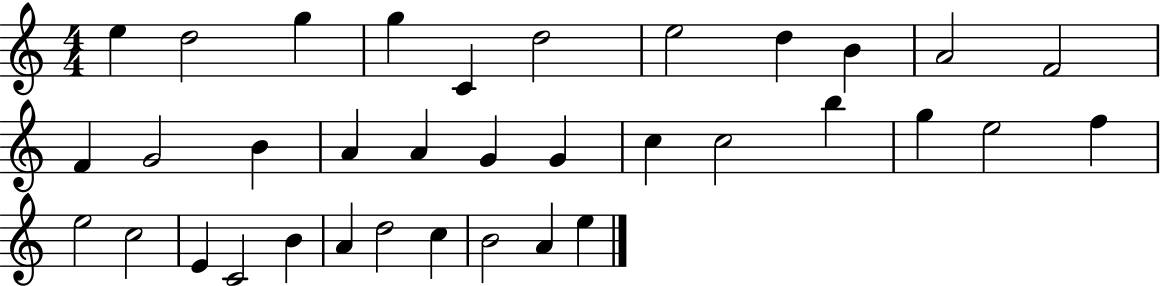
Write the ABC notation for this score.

X:1
T:
M:4/4
L:1/8
K:C
e2 d4 g2 | g2 C2 d4 | e4 d2 B2 | A4 F4 |
F2 G4 B2 | A2 A2 G2 G2 | c2 c4 b2 | g2 e4 f2 |
e4 c4 | E2 C4 B2 | A2 d4 c2 | B4 A2 e2 |]